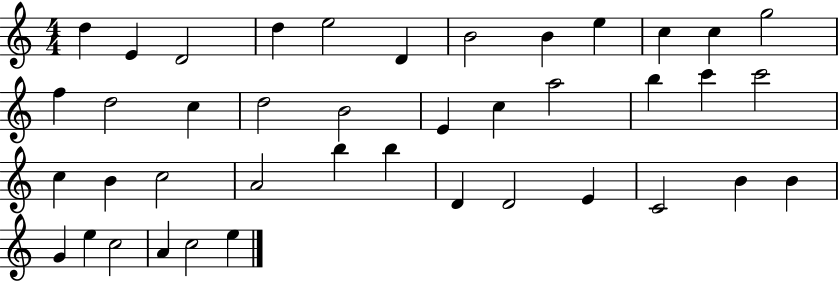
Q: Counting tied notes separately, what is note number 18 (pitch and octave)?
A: E4